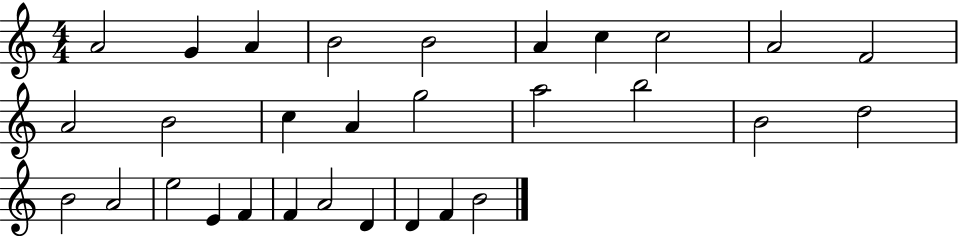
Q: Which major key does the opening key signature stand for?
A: C major